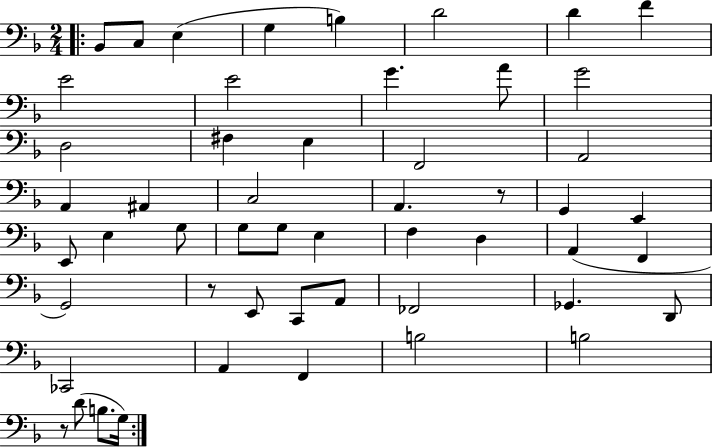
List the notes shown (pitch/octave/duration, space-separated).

Bb2/e C3/e E3/q G3/q B3/q D4/h D4/q F4/q E4/h E4/h G4/q. A4/e G4/h D3/h F#3/q E3/q F2/h A2/h A2/q A#2/q C3/h A2/q. R/e G2/q E2/q E2/e E3/q G3/e G3/e G3/e E3/q F3/q D3/q A2/q F2/q G2/h R/e E2/e C2/e A2/e Fb2/h Gb2/q. D2/e Cb2/h A2/q F2/q B3/h B3/h R/e D4/e B3/e. G3/s